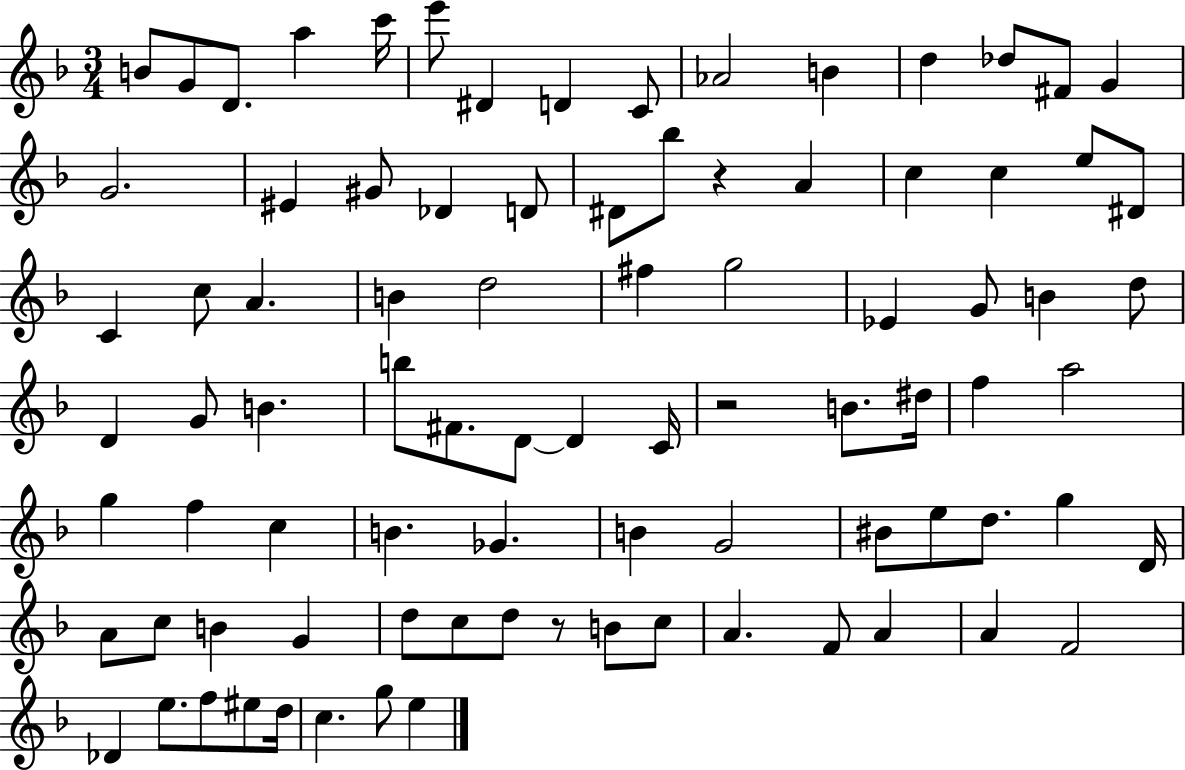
B4/e G4/e D4/e. A5/q C6/s E6/e D#4/q D4/q C4/e Ab4/h B4/q D5/q Db5/e F#4/e G4/q G4/h. E#4/q G#4/e Db4/q D4/e D#4/e Bb5/e R/q A4/q C5/q C5/q E5/e D#4/e C4/q C5/e A4/q. B4/q D5/h F#5/q G5/h Eb4/q G4/e B4/q D5/e D4/q G4/e B4/q. B5/e F#4/e. D4/e D4/q C4/s R/h B4/e. D#5/s F5/q A5/h G5/q F5/q C5/q B4/q. Gb4/q. B4/q G4/h B#4/e E5/e D5/e. G5/q D4/s A4/e C5/e B4/q G4/q D5/e C5/e D5/e R/e B4/e C5/e A4/q. F4/e A4/q A4/q F4/h Db4/q E5/e. F5/e E#5/e D5/s C5/q. G5/e E5/q